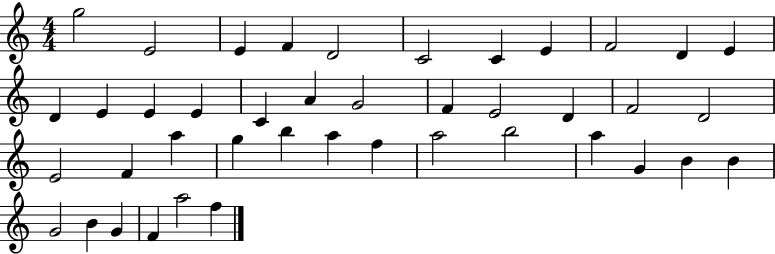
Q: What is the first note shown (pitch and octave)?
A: G5